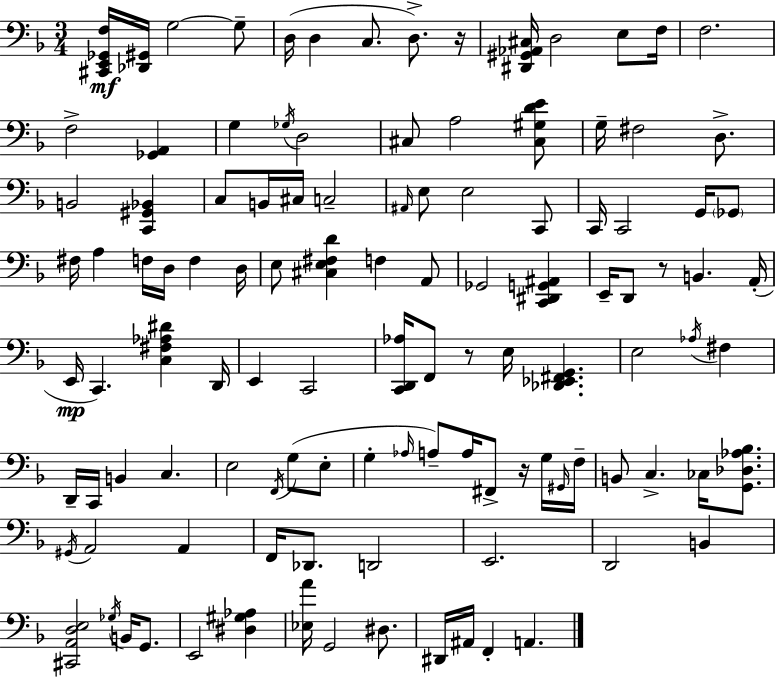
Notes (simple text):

[C#2,E2,Gb2,F3]/s [Db2,G#2]/s G3/h G3/e D3/s D3/q C3/e. D3/e. R/s [D#2,G#2,Ab2,C#3]/s D3/h E3/e F3/s F3/h. F3/h [Gb2,A2]/q G3/q {Gb3/s} D3/h C#3/e A3/h [C#3,G#3,D4,E4]/e G3/s F#3/h D3/e. B2/h [C2,G#2,Bb2]/q C3/e B2/s C#3/s C3/h {A#2/s} E3/e E3/h C2/e C2/s C2/h G2/s Gb2/e F#3/s A3/q F3/s D3/s F3/q D3/s E3/e [C#3,E3,F#3,D4]/q F3/q A2/e Gb2/h [C2,D#2,G2,A#2]/q E2/s D2/e R/e B2/q. A2/s E2/s C2/q. [C3,F#3,Ab3,D#4]/q D2/s E2/q C2/h [C2,D2,Ab3]/s F2/e R/e E3/s [Db2,Eb2,F#2,G2]/q. E3/h {Ab3/s} F#3/q D2/s C2/s B2/q C3/q. E3/h {F2/s} G3/e E3/e G3/q {Ab3/s} A3/e A3/s F#2/e R/s G3/s {G#2/s} F3/s B2/e C3/q. Cb3/s [G2,Db3,Ab3,Bb3]/e. {G#2/s} A2/h A2/q F2/s Db2/e. D2/h E2/h. D2/h B2/q [C#2,A2,D3,E3]/h {Gb3/s} B2/s G2/e. E2/h [D#3,G#3,Ab3]/q [Eb3,A4]/s G2/h D#3/e. D#2/s A#2/s F2/q A2/q.